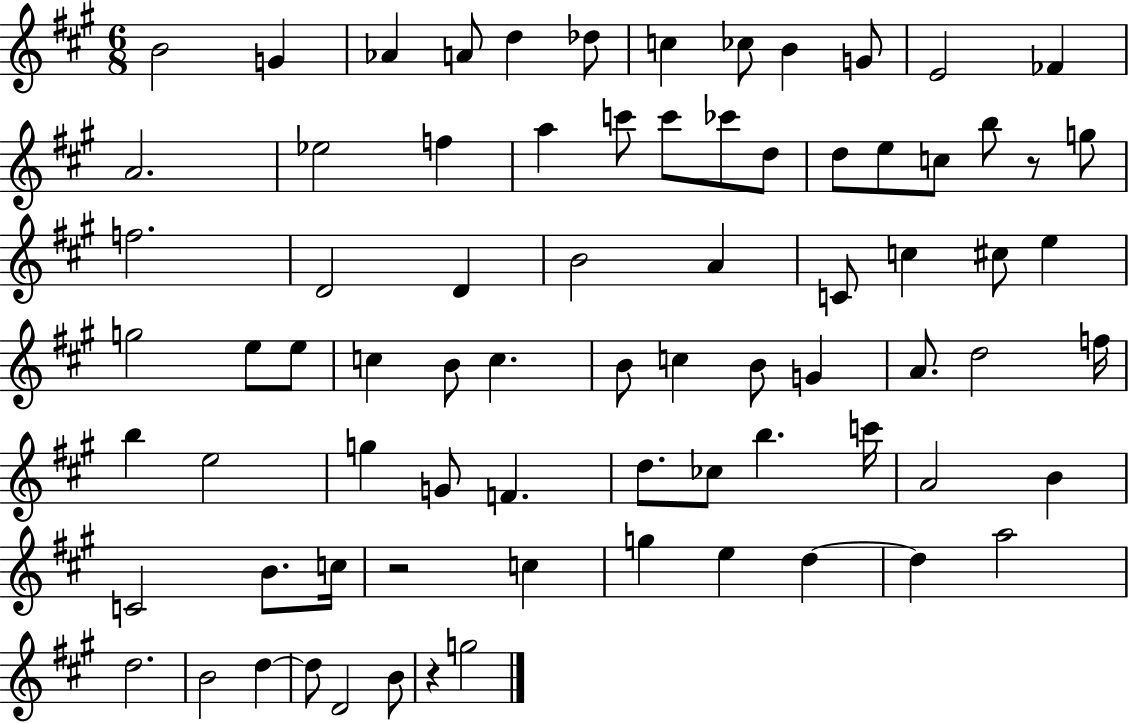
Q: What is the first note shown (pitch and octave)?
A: B4